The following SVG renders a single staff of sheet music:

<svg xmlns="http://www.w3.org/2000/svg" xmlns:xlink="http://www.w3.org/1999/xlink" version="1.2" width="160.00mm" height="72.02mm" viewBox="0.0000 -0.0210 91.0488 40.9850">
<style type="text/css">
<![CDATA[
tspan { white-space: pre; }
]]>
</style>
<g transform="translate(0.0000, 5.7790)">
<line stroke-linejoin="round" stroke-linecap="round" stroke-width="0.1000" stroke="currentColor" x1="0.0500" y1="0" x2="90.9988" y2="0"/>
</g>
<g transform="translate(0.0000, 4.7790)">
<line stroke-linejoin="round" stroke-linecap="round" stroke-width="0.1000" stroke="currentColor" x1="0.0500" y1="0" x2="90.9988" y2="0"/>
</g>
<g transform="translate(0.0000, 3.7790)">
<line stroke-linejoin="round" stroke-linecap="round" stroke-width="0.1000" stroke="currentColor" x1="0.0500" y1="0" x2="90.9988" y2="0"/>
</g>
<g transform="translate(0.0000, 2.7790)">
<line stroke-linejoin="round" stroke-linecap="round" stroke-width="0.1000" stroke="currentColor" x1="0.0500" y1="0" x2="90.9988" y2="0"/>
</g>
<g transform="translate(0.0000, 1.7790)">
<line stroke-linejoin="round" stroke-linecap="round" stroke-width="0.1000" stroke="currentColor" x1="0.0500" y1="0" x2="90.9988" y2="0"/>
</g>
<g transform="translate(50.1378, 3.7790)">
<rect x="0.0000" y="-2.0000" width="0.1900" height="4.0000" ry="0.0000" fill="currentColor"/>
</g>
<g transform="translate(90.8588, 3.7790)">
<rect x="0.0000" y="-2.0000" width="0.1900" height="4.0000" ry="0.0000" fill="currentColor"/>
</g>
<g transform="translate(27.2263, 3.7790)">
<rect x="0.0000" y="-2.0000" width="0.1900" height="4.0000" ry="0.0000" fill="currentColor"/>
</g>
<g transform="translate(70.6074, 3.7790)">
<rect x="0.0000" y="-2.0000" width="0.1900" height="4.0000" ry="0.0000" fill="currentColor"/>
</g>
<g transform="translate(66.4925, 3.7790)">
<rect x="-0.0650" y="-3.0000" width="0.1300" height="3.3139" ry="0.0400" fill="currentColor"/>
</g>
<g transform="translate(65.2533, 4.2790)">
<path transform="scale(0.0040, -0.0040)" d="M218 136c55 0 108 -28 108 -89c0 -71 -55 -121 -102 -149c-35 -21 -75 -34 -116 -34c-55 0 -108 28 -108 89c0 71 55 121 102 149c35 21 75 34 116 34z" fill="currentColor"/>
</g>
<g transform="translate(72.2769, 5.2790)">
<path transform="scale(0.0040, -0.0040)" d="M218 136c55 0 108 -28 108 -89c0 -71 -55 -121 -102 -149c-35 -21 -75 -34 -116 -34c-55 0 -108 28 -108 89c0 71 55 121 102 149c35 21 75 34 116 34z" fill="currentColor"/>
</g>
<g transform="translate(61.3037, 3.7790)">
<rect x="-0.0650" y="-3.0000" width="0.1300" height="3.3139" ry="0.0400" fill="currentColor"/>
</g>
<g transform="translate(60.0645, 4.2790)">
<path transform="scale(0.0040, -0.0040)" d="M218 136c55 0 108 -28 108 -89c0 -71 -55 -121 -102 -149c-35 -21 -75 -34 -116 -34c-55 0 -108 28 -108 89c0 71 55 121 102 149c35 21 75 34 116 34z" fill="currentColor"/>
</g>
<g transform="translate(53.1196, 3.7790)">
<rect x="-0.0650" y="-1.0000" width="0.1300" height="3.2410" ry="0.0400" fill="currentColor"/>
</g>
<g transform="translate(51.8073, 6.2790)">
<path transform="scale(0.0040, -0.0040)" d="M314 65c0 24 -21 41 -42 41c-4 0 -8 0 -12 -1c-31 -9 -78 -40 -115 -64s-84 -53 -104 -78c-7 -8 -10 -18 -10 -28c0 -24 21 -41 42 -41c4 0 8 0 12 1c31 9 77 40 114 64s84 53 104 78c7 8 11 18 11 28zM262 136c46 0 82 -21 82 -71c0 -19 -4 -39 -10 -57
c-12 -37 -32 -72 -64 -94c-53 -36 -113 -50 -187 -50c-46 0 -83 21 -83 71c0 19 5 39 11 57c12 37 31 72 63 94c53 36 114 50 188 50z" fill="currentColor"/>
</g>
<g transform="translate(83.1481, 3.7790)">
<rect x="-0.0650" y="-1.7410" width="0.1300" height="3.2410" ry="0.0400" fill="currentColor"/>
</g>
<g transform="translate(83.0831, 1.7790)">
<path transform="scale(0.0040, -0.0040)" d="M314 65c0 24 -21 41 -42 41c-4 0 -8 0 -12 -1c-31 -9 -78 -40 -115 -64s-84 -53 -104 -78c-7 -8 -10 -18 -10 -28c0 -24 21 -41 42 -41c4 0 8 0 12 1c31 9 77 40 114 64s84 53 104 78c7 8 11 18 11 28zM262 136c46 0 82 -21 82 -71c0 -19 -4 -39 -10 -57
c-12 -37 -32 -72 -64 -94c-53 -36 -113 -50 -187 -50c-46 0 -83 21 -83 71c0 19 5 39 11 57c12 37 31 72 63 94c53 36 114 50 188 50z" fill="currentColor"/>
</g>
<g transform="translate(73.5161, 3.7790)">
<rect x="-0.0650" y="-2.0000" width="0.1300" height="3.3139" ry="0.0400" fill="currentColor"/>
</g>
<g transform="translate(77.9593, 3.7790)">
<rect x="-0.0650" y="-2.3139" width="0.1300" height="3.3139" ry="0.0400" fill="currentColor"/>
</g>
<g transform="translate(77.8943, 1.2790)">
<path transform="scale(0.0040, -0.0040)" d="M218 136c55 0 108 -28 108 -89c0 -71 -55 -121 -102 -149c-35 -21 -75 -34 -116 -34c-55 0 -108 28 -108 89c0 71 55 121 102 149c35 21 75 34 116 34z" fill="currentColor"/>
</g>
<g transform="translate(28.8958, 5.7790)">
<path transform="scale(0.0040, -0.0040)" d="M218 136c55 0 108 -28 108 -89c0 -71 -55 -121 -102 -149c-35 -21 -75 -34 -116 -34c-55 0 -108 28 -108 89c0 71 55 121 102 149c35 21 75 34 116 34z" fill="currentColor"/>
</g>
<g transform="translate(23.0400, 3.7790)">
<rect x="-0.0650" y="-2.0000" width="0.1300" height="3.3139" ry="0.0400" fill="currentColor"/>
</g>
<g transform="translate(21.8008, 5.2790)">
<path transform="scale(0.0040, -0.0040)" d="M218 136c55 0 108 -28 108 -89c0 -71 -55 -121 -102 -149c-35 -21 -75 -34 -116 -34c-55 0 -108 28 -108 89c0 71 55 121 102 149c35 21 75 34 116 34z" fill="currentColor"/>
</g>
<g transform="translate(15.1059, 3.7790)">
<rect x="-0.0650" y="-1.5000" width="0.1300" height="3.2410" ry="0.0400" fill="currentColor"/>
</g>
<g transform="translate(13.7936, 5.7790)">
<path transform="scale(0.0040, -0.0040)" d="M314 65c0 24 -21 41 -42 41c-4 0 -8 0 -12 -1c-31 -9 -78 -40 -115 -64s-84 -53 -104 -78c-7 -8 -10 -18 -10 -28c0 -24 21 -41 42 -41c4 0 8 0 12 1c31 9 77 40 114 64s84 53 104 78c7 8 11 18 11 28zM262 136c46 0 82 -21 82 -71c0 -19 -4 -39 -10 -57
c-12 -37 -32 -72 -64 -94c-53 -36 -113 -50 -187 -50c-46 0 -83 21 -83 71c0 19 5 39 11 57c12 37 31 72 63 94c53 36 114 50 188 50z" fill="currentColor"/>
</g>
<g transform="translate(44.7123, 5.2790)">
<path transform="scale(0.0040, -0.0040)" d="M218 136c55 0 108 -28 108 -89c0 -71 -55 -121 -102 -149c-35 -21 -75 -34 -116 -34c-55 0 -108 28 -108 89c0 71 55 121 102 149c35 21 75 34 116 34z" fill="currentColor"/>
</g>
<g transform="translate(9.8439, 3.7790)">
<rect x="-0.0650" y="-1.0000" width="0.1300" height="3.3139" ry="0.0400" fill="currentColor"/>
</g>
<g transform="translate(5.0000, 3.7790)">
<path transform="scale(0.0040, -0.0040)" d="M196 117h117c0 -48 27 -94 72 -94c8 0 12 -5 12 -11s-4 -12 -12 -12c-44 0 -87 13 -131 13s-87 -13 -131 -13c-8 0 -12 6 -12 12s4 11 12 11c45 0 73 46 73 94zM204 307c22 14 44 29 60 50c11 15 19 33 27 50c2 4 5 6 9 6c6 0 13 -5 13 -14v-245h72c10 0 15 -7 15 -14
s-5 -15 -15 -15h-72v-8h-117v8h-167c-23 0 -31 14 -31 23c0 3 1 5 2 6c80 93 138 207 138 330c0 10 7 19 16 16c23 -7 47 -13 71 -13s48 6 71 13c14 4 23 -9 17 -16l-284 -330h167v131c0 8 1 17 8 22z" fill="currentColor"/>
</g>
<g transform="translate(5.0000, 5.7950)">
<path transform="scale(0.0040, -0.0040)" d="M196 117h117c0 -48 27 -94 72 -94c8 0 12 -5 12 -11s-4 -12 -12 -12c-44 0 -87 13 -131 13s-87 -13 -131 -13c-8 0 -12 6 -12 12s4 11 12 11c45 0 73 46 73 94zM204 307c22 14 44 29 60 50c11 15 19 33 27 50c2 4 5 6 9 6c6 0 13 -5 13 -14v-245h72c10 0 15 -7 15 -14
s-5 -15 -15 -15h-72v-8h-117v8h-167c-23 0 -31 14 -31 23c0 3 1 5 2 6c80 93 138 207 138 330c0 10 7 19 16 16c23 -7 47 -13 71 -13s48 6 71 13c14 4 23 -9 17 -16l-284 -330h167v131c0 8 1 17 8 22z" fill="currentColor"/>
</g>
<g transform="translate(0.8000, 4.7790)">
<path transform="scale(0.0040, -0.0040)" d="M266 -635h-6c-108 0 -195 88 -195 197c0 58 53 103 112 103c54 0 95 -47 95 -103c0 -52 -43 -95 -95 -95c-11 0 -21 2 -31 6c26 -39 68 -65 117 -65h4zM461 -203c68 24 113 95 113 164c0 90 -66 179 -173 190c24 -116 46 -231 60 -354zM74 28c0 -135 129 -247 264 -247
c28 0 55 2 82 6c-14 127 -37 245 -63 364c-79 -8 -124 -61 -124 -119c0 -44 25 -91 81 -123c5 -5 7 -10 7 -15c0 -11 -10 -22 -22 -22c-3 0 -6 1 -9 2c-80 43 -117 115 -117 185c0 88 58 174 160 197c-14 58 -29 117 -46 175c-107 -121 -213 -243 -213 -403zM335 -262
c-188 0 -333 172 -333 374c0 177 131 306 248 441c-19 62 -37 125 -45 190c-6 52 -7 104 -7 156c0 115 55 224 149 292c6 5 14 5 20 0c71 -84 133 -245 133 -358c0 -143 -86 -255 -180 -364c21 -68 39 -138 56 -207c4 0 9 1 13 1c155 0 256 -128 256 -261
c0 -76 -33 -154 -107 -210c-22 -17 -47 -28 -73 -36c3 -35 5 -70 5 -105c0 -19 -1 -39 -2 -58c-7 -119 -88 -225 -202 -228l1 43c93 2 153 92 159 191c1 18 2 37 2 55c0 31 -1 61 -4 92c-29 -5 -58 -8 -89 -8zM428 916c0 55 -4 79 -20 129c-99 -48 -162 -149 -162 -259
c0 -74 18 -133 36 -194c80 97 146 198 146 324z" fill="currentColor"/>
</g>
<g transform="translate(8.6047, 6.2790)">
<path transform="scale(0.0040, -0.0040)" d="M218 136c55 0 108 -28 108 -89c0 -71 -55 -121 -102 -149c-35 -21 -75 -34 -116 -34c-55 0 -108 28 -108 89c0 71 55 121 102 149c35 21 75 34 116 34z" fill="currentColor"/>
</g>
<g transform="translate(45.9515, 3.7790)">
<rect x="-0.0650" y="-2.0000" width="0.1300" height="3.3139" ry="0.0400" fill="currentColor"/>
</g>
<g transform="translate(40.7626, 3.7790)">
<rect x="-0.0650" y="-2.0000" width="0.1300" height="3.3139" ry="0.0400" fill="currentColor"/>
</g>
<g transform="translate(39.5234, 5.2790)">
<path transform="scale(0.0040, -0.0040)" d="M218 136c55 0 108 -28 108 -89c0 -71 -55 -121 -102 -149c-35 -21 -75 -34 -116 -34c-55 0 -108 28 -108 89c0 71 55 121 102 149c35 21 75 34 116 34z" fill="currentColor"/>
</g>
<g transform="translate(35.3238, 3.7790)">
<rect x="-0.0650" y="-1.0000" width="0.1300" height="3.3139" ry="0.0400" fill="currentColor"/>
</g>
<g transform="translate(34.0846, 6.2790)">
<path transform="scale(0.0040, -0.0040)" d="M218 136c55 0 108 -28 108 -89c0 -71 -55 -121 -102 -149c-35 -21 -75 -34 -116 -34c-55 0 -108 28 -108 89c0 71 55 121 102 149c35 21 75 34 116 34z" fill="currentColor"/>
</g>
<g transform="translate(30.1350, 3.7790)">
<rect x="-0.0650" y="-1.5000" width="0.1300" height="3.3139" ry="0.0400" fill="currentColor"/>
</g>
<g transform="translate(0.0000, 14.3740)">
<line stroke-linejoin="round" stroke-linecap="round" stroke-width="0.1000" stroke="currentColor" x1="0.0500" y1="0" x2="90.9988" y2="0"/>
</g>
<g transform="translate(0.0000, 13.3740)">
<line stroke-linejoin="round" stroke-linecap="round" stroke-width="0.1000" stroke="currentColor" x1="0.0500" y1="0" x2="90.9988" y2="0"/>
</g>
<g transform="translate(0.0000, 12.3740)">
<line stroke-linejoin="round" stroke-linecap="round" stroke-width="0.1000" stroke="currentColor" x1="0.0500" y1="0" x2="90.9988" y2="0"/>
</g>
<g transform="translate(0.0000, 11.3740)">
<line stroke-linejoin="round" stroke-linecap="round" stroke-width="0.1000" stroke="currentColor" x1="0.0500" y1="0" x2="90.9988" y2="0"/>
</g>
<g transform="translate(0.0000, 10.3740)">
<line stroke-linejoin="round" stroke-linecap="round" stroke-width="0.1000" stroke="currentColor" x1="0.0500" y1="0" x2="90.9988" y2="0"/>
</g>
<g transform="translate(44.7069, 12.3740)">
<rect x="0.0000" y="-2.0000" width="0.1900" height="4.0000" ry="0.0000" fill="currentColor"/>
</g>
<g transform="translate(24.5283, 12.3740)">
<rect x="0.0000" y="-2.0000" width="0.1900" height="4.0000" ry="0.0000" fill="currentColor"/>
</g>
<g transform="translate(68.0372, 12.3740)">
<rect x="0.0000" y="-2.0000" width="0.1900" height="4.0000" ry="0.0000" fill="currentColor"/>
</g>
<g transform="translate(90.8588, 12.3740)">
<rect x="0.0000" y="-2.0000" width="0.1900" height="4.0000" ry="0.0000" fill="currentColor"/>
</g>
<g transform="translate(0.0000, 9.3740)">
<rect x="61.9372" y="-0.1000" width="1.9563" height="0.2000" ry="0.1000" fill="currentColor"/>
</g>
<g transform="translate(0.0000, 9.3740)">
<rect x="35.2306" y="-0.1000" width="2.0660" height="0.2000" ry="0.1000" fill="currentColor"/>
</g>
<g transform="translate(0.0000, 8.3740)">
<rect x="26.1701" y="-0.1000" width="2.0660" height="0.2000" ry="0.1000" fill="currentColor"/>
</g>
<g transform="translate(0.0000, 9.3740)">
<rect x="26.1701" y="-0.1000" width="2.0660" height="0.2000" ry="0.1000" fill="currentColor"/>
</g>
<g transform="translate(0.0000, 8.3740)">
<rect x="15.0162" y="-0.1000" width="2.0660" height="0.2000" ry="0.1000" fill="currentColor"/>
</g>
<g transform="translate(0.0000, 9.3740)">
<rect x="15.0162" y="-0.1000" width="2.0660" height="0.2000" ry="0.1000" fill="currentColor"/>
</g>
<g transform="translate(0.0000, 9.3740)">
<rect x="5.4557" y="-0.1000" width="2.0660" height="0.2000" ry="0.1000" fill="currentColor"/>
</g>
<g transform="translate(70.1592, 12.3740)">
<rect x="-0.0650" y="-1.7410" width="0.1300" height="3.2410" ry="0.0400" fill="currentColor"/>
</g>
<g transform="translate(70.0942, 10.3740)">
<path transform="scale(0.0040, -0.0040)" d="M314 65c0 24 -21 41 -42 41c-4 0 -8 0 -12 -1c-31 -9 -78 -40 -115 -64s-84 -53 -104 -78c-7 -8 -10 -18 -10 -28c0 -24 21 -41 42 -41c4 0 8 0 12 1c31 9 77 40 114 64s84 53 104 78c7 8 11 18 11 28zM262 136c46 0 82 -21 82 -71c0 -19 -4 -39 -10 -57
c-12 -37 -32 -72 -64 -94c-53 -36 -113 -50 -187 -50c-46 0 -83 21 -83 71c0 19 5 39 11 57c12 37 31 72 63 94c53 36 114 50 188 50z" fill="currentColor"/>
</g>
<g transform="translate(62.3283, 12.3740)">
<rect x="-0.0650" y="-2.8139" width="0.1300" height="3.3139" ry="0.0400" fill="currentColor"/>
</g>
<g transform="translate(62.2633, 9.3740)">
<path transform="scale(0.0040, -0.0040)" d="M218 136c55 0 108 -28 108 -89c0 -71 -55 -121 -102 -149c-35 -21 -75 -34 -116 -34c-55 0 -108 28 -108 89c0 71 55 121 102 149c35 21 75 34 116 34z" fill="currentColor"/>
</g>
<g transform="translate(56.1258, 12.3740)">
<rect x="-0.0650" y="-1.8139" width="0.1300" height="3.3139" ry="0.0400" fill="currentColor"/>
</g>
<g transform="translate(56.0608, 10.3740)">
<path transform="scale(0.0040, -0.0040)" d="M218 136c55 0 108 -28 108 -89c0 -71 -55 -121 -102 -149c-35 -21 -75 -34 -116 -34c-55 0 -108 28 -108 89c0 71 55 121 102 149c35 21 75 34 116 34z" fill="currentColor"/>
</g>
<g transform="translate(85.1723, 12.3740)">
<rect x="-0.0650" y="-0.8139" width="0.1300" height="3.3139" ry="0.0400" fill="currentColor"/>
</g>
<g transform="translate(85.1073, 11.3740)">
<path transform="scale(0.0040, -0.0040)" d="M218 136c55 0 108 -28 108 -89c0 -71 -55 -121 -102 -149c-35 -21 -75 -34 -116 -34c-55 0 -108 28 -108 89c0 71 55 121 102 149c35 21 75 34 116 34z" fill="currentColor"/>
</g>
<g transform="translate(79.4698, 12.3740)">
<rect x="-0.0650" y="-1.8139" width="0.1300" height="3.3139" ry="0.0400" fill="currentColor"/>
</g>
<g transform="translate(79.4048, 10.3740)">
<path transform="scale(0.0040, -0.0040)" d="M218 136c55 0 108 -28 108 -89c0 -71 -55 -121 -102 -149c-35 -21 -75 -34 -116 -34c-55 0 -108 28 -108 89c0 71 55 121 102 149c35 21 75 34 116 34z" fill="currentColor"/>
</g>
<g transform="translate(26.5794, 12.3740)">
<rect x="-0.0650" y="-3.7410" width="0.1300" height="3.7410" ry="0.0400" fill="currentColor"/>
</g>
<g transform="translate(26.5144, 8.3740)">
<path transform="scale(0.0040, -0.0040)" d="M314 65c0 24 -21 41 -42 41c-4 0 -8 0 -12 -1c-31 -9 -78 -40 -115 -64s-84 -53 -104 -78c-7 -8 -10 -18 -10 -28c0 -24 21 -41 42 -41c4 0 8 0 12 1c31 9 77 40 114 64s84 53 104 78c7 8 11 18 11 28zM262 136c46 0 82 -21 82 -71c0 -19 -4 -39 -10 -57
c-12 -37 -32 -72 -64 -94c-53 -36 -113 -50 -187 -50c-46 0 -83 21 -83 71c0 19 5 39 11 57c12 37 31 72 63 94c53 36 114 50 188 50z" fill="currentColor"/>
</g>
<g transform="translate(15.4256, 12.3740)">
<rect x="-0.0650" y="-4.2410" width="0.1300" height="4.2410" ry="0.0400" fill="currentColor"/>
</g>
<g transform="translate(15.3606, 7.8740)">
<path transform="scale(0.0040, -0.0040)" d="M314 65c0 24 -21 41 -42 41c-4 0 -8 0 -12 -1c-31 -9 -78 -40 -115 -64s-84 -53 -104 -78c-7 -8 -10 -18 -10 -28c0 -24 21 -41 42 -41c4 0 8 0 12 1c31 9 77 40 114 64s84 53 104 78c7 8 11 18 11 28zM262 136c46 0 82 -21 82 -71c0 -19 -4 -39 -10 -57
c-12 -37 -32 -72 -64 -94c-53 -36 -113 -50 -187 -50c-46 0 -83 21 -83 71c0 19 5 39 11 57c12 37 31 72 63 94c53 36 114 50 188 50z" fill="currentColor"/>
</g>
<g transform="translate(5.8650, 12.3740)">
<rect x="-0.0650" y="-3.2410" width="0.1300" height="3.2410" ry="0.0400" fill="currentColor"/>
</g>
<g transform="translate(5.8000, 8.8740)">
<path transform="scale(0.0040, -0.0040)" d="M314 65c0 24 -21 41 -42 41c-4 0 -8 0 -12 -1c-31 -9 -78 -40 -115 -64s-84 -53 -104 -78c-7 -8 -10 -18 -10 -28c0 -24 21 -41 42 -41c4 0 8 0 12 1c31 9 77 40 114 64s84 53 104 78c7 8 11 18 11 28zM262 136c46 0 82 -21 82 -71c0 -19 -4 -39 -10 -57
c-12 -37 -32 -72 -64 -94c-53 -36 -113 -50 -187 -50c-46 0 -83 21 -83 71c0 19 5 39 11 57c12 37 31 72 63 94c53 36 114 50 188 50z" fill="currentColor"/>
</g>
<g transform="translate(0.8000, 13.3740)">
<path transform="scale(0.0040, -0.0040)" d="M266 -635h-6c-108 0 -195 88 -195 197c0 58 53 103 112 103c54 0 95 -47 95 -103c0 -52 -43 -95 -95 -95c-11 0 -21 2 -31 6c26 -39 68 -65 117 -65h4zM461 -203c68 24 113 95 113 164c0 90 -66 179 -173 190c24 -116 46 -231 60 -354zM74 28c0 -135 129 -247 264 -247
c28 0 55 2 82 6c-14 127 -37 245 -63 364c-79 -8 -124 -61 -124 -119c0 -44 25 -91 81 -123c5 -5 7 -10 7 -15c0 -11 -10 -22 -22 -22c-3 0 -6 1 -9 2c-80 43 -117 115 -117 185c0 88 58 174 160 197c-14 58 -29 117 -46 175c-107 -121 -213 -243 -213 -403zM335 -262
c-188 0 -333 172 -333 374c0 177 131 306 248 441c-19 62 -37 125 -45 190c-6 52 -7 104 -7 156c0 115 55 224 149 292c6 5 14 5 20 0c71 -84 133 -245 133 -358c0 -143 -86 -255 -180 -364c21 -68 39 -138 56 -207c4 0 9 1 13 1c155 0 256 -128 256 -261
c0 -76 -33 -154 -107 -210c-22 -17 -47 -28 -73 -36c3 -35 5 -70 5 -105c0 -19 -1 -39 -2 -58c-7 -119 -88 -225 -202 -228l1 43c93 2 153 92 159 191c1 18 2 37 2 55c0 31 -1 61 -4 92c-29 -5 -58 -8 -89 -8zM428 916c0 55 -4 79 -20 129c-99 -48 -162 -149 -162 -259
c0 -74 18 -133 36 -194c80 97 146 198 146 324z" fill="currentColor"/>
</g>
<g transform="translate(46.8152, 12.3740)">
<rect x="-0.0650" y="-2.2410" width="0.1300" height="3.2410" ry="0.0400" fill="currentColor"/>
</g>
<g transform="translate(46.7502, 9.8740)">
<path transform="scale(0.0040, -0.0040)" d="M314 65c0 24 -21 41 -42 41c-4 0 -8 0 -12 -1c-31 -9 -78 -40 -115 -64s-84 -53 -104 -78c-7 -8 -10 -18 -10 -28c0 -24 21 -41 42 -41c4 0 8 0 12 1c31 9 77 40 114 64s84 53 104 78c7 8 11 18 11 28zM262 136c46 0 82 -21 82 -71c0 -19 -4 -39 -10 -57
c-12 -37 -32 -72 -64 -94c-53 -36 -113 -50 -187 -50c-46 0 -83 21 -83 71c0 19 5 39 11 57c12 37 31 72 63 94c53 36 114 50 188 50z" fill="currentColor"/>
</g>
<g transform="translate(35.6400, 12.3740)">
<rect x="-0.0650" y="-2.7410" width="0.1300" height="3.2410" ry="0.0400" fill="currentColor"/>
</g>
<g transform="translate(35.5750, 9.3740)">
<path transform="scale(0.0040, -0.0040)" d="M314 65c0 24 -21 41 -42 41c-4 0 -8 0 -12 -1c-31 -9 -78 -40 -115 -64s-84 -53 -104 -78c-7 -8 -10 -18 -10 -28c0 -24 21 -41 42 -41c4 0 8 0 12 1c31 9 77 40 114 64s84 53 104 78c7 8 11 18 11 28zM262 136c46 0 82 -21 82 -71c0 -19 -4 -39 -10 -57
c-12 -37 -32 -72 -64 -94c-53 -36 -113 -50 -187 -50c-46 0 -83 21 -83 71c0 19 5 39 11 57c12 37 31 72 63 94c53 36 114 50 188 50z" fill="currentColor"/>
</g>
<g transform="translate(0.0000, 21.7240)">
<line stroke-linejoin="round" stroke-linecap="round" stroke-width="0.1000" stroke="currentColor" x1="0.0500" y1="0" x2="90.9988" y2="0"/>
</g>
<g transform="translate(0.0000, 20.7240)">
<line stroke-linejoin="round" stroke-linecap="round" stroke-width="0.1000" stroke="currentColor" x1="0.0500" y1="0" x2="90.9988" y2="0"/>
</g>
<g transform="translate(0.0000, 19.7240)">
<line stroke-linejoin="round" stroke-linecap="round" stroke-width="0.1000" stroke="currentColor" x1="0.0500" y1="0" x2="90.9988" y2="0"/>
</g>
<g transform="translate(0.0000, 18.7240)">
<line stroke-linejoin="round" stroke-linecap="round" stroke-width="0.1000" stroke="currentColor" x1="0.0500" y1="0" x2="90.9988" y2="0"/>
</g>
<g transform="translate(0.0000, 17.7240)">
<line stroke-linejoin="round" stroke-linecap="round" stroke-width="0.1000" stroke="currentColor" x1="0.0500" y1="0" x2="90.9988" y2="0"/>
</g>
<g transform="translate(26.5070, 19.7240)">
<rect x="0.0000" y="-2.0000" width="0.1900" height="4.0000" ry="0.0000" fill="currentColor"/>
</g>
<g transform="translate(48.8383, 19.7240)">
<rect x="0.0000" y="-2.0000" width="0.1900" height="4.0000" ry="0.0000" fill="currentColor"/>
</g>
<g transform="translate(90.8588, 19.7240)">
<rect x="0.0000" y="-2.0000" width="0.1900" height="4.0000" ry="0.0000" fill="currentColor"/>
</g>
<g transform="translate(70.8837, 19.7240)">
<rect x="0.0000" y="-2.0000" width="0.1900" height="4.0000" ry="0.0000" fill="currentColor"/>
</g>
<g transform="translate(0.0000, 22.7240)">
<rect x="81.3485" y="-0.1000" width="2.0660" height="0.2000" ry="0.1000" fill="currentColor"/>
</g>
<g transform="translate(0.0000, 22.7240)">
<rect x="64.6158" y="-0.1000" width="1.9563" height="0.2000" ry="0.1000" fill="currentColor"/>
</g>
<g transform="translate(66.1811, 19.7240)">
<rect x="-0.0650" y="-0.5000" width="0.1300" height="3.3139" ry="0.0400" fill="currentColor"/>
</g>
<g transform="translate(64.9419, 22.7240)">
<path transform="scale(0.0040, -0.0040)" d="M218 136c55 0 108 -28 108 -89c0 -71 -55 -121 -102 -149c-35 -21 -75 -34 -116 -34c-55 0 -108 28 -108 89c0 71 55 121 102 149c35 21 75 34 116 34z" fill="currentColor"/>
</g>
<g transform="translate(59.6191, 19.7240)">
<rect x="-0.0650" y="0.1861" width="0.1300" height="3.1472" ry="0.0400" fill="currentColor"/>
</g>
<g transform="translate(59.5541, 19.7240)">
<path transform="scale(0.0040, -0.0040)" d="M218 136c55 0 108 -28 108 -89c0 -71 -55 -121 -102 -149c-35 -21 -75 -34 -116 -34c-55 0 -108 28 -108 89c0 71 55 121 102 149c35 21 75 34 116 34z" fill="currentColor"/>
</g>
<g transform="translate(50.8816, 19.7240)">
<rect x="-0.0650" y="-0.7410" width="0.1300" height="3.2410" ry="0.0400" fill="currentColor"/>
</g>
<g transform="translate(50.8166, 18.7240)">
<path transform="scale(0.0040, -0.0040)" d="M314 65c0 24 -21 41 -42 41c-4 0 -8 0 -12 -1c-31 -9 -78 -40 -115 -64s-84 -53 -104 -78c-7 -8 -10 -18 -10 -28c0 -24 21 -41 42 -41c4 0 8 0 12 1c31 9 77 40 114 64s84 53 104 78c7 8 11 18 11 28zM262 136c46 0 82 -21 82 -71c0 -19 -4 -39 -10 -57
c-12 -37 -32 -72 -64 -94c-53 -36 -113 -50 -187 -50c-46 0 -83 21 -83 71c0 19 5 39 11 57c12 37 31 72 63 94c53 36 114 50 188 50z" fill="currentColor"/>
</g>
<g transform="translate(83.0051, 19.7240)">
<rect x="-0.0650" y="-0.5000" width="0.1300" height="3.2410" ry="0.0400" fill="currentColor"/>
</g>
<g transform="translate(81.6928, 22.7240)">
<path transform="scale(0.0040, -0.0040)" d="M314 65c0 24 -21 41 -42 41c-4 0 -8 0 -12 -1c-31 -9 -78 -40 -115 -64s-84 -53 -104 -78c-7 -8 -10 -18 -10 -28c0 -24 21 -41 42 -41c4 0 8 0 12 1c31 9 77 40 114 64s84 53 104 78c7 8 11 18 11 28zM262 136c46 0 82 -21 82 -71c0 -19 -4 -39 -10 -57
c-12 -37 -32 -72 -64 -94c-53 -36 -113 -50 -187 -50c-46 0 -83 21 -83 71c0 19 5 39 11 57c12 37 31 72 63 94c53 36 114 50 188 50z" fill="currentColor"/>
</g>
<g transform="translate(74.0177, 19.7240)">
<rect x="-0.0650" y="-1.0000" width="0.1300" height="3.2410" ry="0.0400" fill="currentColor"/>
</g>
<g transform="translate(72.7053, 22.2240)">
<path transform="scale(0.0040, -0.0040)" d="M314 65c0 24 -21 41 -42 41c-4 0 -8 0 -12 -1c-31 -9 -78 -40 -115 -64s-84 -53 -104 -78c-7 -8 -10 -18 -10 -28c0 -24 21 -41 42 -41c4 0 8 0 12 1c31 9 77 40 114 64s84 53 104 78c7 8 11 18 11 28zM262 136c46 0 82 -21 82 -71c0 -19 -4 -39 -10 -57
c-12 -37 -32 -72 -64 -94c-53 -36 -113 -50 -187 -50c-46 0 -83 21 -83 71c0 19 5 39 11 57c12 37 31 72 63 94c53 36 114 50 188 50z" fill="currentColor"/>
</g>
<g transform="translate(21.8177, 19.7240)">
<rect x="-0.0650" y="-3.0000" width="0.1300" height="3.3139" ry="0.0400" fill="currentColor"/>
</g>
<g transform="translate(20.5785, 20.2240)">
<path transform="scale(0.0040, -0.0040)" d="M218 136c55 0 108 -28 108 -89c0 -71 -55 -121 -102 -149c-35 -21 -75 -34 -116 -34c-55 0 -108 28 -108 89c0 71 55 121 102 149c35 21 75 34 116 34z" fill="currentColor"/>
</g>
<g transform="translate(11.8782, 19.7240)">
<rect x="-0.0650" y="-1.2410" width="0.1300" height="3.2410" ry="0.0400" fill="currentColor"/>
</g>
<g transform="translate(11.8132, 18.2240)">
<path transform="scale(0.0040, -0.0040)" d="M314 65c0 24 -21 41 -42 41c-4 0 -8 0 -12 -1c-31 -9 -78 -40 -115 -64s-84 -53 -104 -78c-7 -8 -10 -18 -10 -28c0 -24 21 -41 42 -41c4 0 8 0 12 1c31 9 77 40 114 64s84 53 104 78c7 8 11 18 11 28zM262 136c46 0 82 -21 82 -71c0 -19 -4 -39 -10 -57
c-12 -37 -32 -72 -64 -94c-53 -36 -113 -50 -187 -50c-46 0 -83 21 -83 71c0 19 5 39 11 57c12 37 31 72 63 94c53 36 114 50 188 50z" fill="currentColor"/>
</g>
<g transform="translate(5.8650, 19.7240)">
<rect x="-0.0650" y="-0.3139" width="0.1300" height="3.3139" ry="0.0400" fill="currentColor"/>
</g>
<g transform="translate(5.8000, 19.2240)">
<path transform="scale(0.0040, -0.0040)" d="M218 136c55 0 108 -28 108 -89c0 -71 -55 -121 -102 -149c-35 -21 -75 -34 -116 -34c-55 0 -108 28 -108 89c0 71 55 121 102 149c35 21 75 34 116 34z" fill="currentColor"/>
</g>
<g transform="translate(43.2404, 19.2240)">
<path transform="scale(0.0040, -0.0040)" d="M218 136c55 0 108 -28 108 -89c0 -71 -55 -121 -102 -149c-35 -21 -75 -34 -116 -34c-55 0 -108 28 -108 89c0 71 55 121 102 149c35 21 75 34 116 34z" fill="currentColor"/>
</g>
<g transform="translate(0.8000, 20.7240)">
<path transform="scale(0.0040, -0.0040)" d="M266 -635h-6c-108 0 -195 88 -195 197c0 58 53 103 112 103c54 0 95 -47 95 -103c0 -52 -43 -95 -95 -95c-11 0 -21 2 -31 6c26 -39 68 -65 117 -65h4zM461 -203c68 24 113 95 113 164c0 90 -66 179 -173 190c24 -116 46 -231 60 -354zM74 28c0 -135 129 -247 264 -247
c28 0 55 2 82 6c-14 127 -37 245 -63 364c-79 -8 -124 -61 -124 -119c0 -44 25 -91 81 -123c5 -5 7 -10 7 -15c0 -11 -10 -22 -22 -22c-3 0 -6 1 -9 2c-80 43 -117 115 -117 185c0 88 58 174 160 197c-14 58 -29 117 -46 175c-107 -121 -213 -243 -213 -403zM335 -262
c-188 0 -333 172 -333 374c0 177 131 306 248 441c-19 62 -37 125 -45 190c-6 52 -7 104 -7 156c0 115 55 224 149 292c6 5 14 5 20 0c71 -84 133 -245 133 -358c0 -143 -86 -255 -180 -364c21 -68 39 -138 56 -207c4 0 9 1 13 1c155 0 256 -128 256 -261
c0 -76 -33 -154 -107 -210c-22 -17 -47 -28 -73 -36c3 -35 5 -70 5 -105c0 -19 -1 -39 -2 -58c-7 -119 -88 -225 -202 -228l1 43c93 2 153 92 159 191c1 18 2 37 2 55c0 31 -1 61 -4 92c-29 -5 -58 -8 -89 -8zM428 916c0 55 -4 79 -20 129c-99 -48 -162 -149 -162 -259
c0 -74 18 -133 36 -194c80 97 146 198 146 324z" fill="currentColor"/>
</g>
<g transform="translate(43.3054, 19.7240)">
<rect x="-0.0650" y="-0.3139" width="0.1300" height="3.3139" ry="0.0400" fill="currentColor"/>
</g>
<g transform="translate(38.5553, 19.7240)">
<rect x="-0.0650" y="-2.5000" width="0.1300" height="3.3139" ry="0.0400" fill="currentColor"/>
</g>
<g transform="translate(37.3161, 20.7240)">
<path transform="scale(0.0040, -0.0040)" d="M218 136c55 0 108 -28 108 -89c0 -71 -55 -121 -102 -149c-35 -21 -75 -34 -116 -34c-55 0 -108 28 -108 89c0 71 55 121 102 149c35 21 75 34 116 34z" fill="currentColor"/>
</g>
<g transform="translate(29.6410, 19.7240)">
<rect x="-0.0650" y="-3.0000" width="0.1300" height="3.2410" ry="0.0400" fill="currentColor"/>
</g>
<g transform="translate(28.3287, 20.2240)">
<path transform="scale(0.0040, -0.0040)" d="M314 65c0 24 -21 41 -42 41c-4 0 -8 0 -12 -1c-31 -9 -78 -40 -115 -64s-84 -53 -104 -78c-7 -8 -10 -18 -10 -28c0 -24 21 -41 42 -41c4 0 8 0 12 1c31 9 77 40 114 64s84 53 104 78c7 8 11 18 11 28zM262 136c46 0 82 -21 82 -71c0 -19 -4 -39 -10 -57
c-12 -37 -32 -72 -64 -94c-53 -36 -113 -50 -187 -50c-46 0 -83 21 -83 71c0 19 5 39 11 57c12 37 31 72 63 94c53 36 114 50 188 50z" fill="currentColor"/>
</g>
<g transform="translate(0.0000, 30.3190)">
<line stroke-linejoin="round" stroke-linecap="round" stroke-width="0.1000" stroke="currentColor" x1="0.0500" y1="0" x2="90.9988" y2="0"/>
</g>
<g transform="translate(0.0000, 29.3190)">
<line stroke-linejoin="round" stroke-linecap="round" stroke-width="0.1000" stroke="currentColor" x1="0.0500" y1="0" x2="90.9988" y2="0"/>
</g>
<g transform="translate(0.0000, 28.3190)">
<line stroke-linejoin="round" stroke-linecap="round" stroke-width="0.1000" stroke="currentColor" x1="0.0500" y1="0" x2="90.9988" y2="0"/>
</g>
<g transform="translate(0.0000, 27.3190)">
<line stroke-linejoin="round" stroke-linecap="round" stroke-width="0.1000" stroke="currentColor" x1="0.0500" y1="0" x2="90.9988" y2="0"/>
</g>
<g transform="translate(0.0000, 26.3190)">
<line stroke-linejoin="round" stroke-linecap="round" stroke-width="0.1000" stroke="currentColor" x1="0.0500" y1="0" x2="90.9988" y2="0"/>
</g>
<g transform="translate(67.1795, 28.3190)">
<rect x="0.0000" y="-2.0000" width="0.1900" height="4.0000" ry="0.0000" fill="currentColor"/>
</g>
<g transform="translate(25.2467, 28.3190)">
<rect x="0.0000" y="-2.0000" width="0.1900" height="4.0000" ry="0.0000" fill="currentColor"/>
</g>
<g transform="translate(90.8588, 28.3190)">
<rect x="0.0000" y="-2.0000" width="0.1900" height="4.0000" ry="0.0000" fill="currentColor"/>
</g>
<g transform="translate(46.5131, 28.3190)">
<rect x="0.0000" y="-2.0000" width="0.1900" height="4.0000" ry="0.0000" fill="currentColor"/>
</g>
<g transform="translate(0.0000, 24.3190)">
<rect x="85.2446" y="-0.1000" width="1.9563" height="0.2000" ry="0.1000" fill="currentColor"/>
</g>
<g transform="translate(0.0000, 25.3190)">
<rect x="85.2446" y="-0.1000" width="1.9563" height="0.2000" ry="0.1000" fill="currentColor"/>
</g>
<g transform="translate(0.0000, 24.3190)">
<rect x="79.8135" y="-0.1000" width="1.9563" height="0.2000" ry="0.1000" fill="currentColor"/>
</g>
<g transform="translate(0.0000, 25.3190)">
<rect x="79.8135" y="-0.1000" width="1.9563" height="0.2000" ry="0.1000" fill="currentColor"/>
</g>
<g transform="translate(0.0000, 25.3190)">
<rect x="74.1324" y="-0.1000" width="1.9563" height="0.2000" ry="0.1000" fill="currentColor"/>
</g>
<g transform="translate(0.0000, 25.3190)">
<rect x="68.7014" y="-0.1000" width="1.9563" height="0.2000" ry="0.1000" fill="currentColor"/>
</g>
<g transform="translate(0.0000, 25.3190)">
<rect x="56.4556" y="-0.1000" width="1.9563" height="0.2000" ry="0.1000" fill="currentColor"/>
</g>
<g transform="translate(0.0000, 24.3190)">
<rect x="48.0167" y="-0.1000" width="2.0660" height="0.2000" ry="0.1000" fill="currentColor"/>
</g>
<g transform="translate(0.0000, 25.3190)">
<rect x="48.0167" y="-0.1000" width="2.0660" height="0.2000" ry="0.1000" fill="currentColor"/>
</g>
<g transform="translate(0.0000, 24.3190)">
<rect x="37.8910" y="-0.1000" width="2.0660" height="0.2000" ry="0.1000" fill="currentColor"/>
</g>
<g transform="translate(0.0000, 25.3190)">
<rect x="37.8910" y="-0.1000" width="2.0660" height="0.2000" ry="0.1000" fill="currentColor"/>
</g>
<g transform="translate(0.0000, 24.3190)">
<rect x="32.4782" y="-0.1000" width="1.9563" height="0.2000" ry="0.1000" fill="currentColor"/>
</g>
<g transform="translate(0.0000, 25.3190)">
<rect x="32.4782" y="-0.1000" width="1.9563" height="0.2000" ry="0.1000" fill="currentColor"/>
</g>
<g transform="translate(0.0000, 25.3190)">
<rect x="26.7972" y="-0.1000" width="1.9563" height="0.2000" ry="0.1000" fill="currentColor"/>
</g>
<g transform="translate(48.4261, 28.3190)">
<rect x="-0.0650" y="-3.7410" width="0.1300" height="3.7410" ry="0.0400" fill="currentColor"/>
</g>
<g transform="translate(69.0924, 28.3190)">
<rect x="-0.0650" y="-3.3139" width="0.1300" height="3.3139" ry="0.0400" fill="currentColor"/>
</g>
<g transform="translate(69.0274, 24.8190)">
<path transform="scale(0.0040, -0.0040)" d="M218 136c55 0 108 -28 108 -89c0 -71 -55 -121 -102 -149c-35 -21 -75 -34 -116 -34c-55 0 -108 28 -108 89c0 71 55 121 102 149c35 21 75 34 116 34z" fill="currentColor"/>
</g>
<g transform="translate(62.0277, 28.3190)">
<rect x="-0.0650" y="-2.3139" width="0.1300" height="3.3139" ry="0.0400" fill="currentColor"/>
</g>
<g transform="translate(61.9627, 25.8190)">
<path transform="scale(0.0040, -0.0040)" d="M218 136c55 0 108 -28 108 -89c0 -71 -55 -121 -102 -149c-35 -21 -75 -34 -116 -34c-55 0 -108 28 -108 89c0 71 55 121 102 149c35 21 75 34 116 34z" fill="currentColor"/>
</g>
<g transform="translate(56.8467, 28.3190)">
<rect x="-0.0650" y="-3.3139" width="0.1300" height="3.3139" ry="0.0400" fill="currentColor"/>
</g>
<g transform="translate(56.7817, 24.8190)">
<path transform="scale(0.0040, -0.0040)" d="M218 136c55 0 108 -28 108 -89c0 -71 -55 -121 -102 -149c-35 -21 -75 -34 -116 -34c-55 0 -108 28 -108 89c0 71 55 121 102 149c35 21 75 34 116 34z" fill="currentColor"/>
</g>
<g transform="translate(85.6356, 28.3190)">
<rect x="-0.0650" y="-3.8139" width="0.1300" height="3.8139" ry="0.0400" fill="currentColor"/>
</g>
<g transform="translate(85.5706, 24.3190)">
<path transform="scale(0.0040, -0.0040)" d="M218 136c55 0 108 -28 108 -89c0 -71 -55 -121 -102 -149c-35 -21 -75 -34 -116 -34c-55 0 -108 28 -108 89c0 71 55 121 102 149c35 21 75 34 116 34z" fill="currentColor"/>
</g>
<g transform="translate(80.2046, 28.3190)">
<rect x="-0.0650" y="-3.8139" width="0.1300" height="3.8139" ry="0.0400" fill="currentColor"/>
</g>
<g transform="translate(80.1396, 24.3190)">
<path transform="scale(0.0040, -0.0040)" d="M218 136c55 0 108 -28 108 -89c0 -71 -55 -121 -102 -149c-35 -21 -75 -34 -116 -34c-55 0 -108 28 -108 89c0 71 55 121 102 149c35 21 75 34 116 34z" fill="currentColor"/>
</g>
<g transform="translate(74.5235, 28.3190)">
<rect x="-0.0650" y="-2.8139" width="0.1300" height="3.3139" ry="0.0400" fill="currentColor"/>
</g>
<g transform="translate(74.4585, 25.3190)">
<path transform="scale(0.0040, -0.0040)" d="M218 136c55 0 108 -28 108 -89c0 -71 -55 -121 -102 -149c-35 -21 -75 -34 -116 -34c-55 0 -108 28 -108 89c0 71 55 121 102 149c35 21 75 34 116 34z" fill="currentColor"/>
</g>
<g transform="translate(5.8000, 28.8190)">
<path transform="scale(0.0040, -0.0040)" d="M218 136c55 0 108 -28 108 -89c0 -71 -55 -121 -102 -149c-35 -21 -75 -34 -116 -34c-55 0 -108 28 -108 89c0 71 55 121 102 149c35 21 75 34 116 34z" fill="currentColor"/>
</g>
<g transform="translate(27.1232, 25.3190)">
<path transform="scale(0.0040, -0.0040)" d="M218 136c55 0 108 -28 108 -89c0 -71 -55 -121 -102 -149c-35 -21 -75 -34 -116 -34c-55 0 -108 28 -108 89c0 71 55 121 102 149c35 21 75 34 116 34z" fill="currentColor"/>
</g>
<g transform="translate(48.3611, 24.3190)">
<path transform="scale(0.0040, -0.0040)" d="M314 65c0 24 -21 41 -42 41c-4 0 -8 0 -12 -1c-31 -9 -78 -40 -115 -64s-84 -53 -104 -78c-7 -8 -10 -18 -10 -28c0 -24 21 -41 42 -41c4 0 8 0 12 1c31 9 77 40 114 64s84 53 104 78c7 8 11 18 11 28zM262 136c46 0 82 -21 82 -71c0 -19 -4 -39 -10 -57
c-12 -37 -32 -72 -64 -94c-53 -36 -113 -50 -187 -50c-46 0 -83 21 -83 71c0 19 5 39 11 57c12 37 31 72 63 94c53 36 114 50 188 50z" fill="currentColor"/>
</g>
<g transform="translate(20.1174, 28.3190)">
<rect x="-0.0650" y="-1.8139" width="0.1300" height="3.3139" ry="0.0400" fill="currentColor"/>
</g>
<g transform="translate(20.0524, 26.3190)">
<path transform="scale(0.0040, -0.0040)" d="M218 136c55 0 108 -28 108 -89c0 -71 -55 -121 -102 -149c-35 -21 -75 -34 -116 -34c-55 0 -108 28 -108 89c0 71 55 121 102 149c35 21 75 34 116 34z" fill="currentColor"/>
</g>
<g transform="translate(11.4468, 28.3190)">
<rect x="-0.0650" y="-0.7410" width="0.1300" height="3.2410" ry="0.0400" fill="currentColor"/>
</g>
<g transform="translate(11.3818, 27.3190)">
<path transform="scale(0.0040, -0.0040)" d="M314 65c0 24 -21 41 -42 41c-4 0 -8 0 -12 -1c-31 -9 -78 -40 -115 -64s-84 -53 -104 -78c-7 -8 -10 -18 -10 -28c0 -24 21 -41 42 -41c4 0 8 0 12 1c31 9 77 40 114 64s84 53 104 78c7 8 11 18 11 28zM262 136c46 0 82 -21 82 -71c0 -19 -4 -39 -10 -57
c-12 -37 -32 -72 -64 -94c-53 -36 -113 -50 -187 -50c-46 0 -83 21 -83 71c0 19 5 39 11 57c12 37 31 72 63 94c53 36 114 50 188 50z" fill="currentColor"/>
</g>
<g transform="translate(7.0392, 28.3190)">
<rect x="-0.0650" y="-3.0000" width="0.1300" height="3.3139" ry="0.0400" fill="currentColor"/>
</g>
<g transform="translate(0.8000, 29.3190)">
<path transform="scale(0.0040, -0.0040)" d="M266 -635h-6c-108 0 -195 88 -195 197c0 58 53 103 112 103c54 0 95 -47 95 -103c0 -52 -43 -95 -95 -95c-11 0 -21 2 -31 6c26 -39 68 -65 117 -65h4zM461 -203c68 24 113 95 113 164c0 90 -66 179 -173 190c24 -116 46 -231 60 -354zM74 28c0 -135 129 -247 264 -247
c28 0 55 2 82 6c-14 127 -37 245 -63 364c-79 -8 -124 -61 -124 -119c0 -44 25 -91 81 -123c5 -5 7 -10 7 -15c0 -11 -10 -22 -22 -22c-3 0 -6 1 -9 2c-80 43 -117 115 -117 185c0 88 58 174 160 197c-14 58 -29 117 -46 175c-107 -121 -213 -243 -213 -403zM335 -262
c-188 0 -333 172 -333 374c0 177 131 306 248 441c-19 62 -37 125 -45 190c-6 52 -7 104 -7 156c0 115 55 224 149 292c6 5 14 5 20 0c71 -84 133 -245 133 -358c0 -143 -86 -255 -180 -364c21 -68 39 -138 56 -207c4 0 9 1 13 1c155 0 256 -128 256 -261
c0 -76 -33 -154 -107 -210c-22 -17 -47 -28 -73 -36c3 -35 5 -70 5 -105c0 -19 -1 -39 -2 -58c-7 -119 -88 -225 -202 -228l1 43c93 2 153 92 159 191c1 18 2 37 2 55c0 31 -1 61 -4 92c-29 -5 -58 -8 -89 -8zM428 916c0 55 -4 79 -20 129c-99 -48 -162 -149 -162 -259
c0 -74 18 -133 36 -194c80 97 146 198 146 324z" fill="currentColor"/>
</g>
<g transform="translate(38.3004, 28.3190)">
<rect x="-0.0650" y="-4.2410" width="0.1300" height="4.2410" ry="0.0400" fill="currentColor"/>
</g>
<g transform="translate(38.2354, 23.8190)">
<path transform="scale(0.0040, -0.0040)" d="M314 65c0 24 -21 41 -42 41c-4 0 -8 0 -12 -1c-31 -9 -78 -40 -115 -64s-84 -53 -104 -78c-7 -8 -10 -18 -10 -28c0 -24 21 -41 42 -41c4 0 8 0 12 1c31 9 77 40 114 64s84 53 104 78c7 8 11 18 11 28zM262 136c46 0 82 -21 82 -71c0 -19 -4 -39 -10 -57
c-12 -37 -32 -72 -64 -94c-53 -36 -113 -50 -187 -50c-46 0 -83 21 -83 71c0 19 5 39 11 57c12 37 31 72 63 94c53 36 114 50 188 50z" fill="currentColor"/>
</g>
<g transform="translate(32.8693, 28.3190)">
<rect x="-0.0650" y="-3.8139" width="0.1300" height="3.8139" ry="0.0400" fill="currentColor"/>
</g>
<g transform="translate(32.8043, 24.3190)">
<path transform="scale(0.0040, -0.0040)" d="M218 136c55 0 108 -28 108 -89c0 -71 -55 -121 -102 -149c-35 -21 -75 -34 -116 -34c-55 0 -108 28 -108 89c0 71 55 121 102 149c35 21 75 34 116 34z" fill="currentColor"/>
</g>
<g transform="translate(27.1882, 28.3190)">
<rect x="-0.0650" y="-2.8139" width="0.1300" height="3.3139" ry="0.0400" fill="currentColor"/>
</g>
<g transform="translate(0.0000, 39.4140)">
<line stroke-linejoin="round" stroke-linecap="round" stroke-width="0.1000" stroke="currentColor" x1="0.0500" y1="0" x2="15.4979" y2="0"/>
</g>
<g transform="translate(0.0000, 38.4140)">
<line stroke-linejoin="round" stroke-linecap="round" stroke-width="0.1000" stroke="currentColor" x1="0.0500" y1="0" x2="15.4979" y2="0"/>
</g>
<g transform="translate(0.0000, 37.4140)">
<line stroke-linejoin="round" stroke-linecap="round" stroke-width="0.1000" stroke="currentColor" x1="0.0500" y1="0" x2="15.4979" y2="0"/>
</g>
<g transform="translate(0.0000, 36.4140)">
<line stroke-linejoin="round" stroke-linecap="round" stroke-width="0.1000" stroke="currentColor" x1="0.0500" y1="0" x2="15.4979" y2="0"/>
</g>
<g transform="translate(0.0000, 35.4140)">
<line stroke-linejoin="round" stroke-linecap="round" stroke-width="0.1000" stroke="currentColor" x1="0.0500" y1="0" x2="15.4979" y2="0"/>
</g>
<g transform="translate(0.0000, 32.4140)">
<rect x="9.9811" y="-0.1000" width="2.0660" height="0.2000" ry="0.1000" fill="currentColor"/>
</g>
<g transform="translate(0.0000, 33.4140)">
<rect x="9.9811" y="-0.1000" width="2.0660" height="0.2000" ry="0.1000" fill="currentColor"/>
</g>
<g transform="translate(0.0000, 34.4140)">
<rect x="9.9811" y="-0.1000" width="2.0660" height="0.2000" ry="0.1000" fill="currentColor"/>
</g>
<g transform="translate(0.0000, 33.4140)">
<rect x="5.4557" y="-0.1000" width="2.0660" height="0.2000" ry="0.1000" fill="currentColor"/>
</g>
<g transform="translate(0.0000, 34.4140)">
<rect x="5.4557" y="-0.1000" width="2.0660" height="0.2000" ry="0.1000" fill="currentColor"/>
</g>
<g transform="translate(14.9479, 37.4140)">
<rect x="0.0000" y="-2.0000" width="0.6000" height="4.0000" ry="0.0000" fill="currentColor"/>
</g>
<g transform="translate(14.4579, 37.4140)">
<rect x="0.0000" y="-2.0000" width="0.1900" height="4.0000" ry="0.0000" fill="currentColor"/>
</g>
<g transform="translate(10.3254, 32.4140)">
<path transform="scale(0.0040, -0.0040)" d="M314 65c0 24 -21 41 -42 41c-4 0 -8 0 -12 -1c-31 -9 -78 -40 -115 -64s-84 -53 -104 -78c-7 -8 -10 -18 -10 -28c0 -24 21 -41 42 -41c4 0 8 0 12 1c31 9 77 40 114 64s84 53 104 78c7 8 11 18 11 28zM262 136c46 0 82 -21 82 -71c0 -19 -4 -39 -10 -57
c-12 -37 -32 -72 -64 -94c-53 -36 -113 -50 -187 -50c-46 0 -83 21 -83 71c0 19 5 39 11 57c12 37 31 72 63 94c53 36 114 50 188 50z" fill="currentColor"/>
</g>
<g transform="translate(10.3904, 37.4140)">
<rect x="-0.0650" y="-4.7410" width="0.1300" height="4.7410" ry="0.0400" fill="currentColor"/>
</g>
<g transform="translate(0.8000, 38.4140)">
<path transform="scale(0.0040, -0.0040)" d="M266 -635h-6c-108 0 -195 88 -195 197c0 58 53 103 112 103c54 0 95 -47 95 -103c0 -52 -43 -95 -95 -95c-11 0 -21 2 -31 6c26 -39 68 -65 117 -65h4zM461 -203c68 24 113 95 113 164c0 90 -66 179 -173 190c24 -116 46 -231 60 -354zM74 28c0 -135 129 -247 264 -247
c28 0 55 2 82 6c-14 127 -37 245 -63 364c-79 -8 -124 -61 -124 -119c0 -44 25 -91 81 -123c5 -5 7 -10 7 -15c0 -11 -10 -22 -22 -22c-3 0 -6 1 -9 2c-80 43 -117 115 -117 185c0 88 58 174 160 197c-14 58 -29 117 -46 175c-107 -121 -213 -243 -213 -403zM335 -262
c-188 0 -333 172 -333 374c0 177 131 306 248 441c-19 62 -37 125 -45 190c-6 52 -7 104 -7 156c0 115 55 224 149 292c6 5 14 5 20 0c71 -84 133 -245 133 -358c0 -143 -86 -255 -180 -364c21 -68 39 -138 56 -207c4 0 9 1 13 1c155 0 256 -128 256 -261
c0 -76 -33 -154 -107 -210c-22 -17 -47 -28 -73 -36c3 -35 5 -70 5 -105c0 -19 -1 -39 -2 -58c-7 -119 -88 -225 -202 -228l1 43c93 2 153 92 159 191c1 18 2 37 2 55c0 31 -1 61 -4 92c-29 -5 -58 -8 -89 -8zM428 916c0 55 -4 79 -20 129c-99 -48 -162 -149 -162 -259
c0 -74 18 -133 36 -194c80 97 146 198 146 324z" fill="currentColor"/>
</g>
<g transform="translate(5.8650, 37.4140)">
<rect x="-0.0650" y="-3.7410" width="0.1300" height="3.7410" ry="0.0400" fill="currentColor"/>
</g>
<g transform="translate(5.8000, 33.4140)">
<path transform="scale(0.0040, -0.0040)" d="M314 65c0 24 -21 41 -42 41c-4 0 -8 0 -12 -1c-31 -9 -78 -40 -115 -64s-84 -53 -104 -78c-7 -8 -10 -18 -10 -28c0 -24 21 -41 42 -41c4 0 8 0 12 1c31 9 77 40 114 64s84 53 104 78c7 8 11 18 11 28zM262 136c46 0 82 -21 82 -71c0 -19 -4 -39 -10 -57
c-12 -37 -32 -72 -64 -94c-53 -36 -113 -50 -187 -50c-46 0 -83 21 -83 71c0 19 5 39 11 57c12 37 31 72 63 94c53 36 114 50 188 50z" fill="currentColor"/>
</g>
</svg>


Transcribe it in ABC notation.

X:1
T:
M:4/4
L:1/8
K:C
D2 E4 F2 | E2 D2 F2 F2 | D4 A2 A2 | F2 g2 f4 |
b4 d'4 | c'4 a4 | g4 f2 a2 | f4 f2 d2 |
c2 e4 A2 | A4 G2 c2 | d4 B2 C2 | D4 C4 |
A2 d4 f2 | a2 c'2 d'4 | c'4 b2 g2 | b2 a2 c'2 c'2 |
c'4 e'4 |]